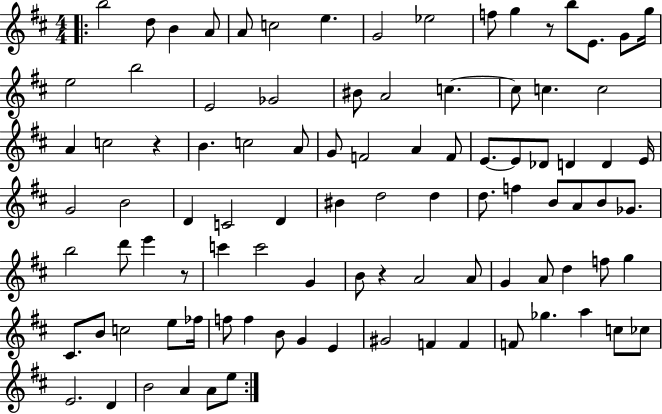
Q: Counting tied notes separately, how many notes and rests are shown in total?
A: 96